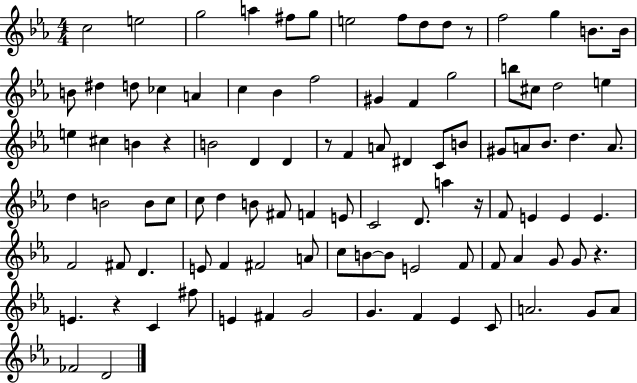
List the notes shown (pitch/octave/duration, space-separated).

C5/h E5/h G5/h A5/q F#5/e G5/e E5/h F5/e D5/e D5/e R/e F5/h G5/q B4/e. B4/s B4/e D#5/q D5/e Cb5/q A4/q C5/q Bb4/q F5/h G#4/q F4/q G5/h B5/e C#5/e D5/h E5/q E5/q C#5/q B4/q R/q B4/h D4/q D4/q R/e F4/q A4/e D#4/q C4/e B4/e G#4/e A4/e Bb4/e. D5/q. A4/e. D5/q B4/h B4/e C5/e C5/e D5/q B4/e F#4/e F4/q E4/e C4/h D4/e. A5/q R/s F4/e E4/q E4/q E4/q. F4/h F#4/e D4/q. E4/e F4/q F#4/h A4/e C5/e B4/e B4/e E4/h F4/e F4/e Ab4/q G4/e G4/e R/q. E4/q. R/q C4/q F#5/e E4/q F#4/q G4/h G4/q. F4/q Eb4/q C4/e A4/h. G4/e A4/e Fb4/h D4/h